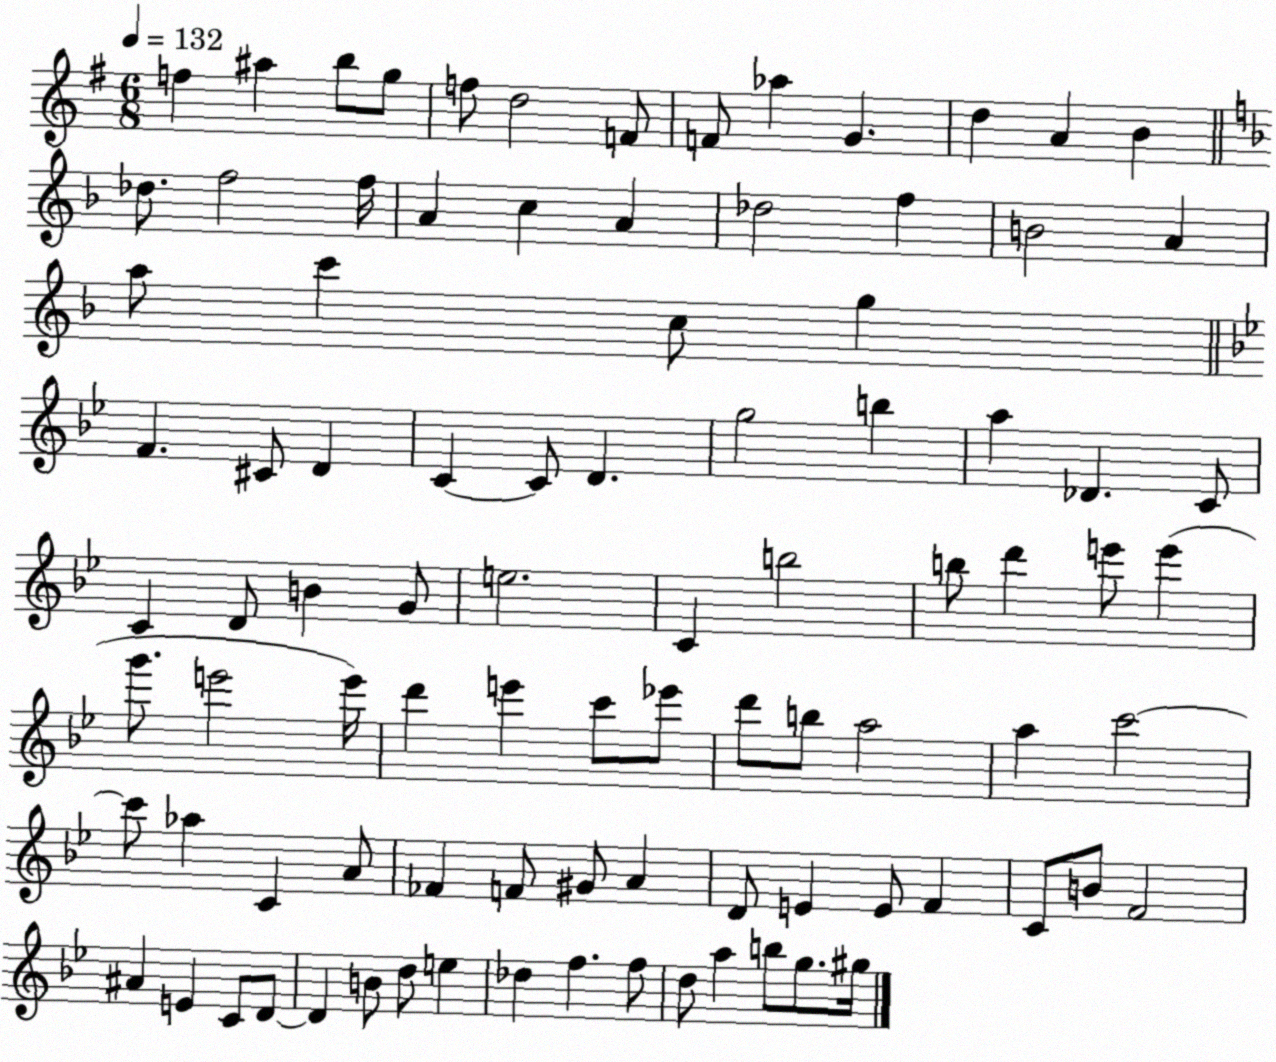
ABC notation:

X:1
T:
M:6/8
L:1/8
Q:1/4=132
K:G
=f2 ^a2 b g | =f d4 =F | =F _a2 G3 | d2 A2 B2 ||
K:F
_d3/2 f4 f/2 | A2 c2 A2 | _d4 f2 | =B4 A2 |
a c'2 c g2 ||
K:Bb
F3 ^C D2 | C2- C D3 | g4 =b2 | a2 _D3 C |
C2 D =B2 G | =e6 | C2 =b4 | =b d'2 =e' (=e'2 |
g'3/2 =e'4 =e'/2) | d'2 =e'2 c' _e' | d' =b a4 | a2 c'4- |
c' _a2 C2 =A | _F2 =F ^G A2 | D =E2 =E F2 | C =B F4 |
^A2 =E2 C D- | D2 =B d =e2 | _d2 f3 f | d a2 =b g3/2 ^g/2 |]